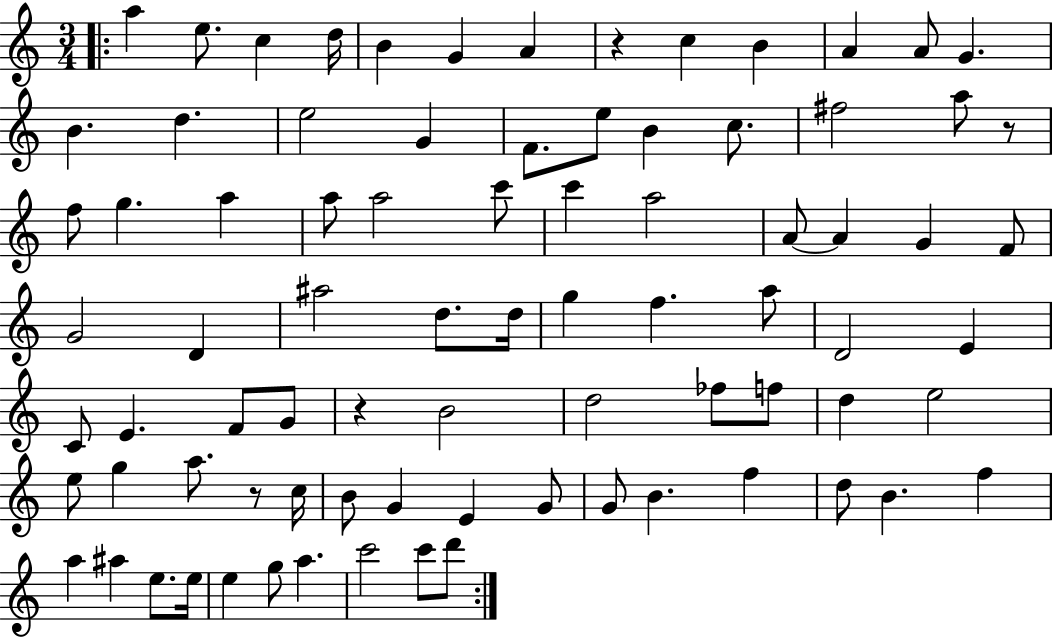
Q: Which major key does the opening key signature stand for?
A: C major